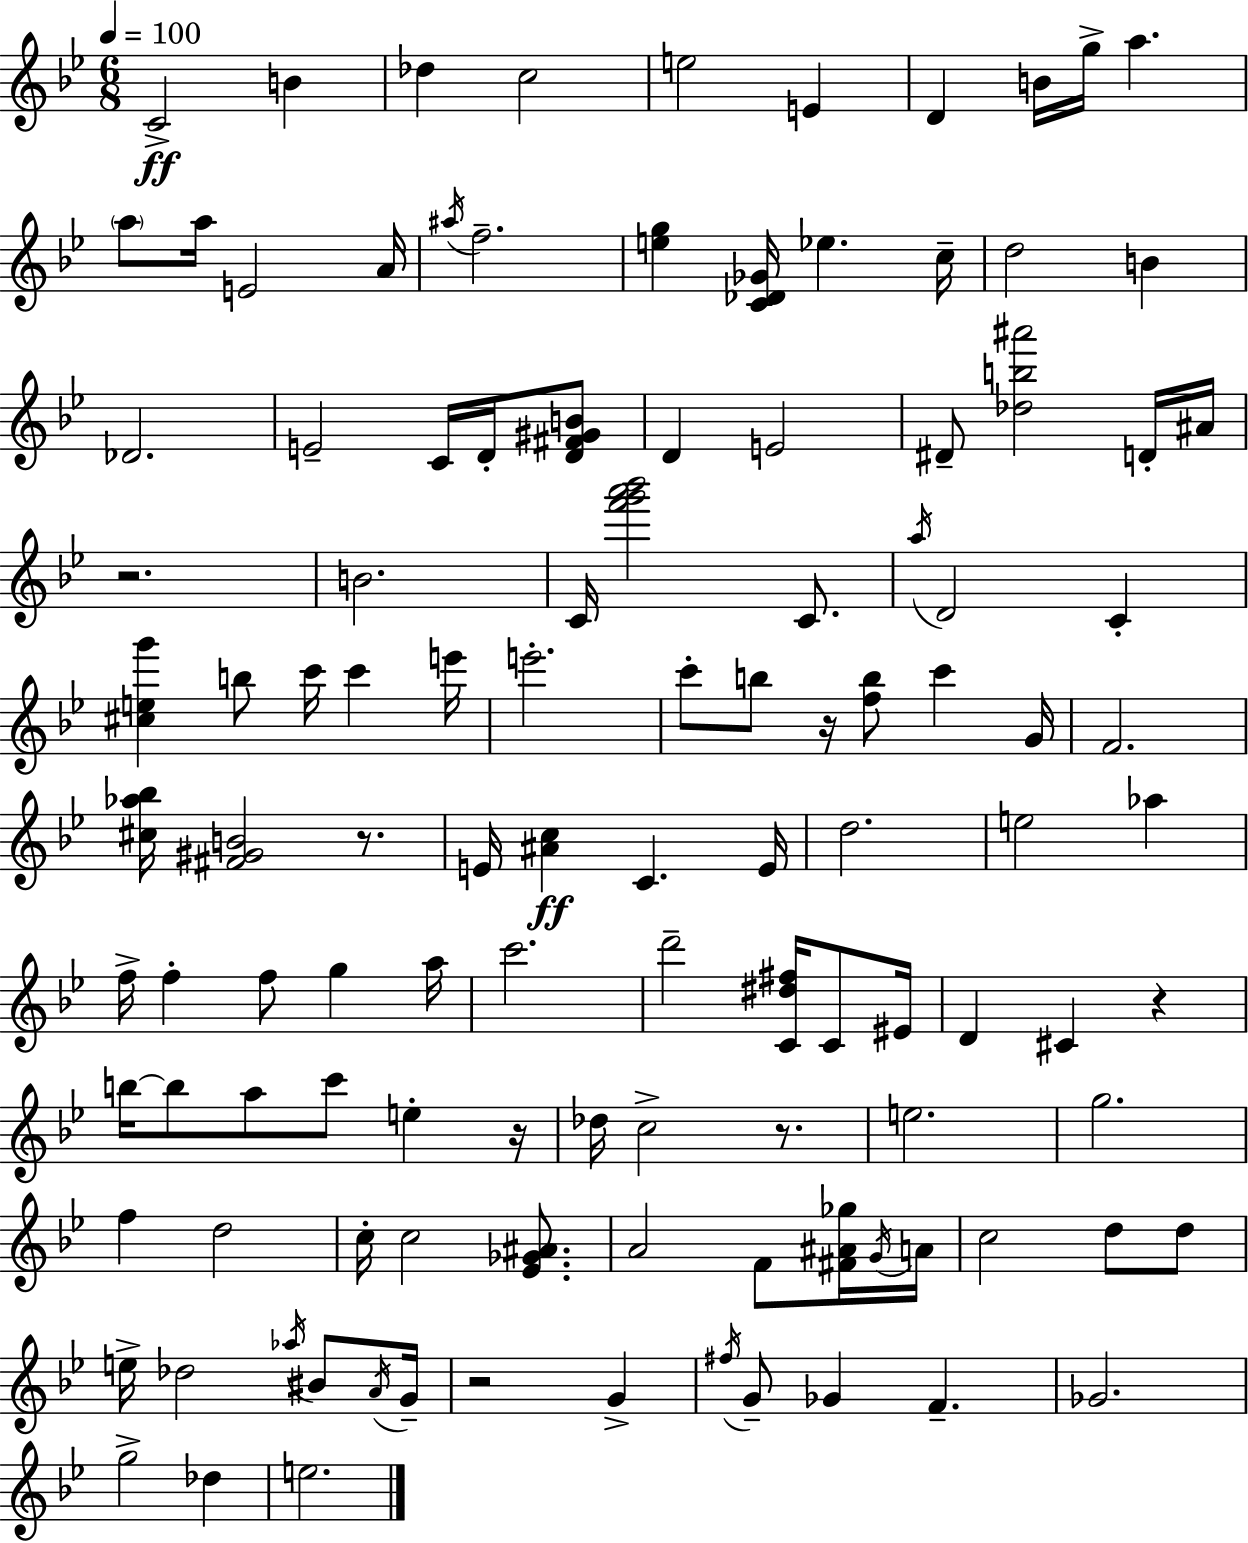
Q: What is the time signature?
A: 6/8